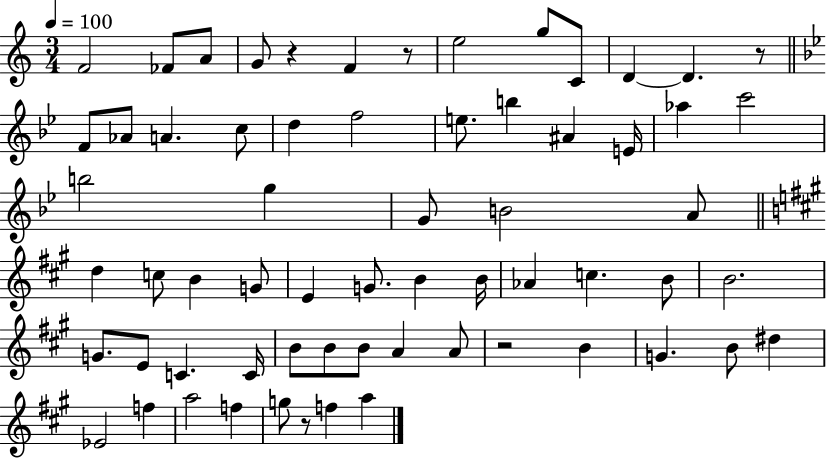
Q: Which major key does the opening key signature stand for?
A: C major